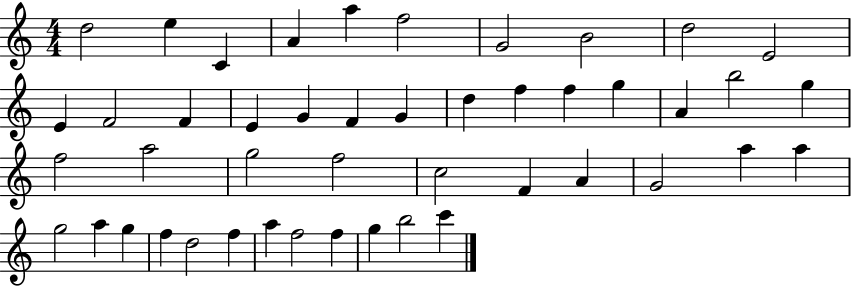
{
  \clef treble
  \numericTimeSignature
  \time 4/4
  \key c \major
  d''2 e''4 c'4 | a'4 a''4 f''2 | g'2 b'2 | d''2 e'2 | \break e'4 f'2 f'4 | e'4 g'4 f'4 g'4 | d''4 f''4 f''4 g''4 | a'4 b''2 g''4 | \break f''2 a''2 | g''2 f''2 | c''2 f'4 a'4 | g'2 a''4 a''4 | \break g''2 a''4 g''4 | f''4 d''2 f''4 | a''4 f''2 f''4 | g''4 b''2 c'''4 | \break \bar "|."
}